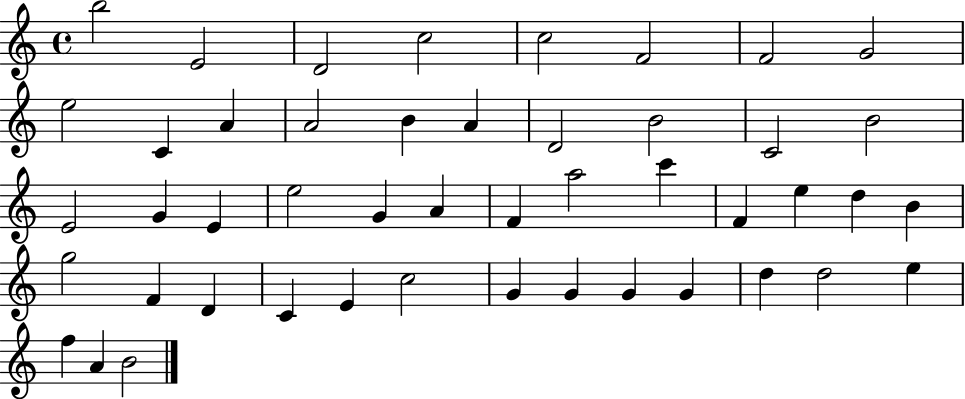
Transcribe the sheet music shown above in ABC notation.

X:1
T:
M:C
L:1/8
K:C
b4 E4 | D4 c4 | c4 F4 | F4 G4 |
e4 C2 A2 | A4 B2 A2 | D4 B4 | C4 B4 |
E4 G2 E2 | e4 G2 A2 | F2 a4 c'2 | F2 e2 d2 B2 |
g4 F2 D2 | C2 E2 c4 | G2 G2 G2 G2 | d2 d4 e2 |
f2 A2 B4 |]